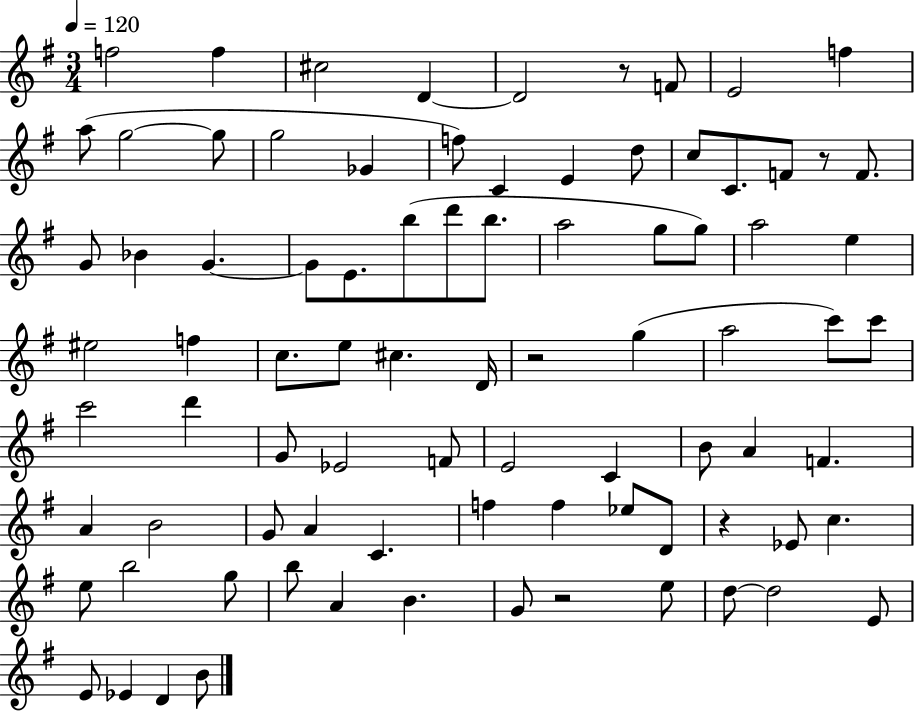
{
  \clef treble
  \numericTimeSignature
  \time 3/4
  \key g \major
  \tempo 4 = 120
  f''2 f''4 | cis''2 d'4~ | d'2 r8 f'8 | e'2 f''4 | \break a''8( g''2~ g''8 | g''2 ges'4 | f''8) c'4 e'4 d''8 | c''8 c'8. f'8 r8 f'8. | \break g'8 bes'4 g'4.~ | g'8 e'8. b''8( d'''8 b''8. | a''2 g''8 g''8) | a''2 e''4 | \break eis''2 f''4 | c''8. e''8 cis''4. d'16 | r2 g''4( | a''2 c'''8) c'''8 | \break c'''2 d'''4 | g'8 ees'2 f'8 | e'2 c'4 | b'8 a'4 f'4. | \break a'4 b'2 | g'8 a'4 c'4. | f''4 f''4 ees''8 d'8 | r4 ees'8 c''4. | \break e''8 b''2 g''8 | b''8 a'4 b'4. | g'8 r2 e''8 | d''8~ d''2 e'8 | \break e'8 ees'4 d'4 b'8 | \bar "|."
}